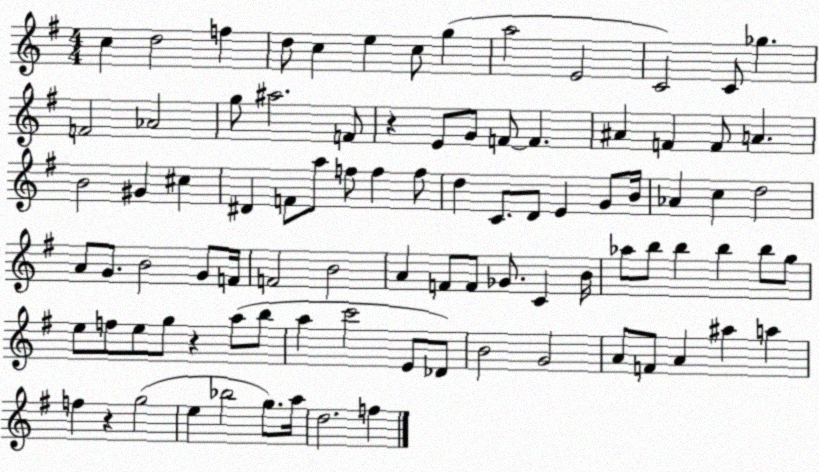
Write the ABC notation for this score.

X:1
T:
M:4/4
L:1/8
K:G
c2 d4 =f2 | d c2 e2 c (g2 | a4 E4 | C4) C _g3 |
=F4 _A4 | g ^a6 =F | z2 E G =F- =F3 | ^A2 =F2 =F =A3 |
B4 ^G2 ^c2 | ^D2 =F a =f =f2 =f | d2 C3/2 D E2 G B/2 | _A2 c2 d4 |
A G3/2 B4 G =F/2 | =F4 B4 | A2 =F =F _G3/2 C2 B/2 | _a b b2 b2 b g |
e =f e g z2 (a b | a2 c'4 E _D) | B4 G4 | A =F A2 ^a2 =a2 |
=f2 z2 (g4 | e2 _b4 g3/2) a/2 | d6 =f2 |]